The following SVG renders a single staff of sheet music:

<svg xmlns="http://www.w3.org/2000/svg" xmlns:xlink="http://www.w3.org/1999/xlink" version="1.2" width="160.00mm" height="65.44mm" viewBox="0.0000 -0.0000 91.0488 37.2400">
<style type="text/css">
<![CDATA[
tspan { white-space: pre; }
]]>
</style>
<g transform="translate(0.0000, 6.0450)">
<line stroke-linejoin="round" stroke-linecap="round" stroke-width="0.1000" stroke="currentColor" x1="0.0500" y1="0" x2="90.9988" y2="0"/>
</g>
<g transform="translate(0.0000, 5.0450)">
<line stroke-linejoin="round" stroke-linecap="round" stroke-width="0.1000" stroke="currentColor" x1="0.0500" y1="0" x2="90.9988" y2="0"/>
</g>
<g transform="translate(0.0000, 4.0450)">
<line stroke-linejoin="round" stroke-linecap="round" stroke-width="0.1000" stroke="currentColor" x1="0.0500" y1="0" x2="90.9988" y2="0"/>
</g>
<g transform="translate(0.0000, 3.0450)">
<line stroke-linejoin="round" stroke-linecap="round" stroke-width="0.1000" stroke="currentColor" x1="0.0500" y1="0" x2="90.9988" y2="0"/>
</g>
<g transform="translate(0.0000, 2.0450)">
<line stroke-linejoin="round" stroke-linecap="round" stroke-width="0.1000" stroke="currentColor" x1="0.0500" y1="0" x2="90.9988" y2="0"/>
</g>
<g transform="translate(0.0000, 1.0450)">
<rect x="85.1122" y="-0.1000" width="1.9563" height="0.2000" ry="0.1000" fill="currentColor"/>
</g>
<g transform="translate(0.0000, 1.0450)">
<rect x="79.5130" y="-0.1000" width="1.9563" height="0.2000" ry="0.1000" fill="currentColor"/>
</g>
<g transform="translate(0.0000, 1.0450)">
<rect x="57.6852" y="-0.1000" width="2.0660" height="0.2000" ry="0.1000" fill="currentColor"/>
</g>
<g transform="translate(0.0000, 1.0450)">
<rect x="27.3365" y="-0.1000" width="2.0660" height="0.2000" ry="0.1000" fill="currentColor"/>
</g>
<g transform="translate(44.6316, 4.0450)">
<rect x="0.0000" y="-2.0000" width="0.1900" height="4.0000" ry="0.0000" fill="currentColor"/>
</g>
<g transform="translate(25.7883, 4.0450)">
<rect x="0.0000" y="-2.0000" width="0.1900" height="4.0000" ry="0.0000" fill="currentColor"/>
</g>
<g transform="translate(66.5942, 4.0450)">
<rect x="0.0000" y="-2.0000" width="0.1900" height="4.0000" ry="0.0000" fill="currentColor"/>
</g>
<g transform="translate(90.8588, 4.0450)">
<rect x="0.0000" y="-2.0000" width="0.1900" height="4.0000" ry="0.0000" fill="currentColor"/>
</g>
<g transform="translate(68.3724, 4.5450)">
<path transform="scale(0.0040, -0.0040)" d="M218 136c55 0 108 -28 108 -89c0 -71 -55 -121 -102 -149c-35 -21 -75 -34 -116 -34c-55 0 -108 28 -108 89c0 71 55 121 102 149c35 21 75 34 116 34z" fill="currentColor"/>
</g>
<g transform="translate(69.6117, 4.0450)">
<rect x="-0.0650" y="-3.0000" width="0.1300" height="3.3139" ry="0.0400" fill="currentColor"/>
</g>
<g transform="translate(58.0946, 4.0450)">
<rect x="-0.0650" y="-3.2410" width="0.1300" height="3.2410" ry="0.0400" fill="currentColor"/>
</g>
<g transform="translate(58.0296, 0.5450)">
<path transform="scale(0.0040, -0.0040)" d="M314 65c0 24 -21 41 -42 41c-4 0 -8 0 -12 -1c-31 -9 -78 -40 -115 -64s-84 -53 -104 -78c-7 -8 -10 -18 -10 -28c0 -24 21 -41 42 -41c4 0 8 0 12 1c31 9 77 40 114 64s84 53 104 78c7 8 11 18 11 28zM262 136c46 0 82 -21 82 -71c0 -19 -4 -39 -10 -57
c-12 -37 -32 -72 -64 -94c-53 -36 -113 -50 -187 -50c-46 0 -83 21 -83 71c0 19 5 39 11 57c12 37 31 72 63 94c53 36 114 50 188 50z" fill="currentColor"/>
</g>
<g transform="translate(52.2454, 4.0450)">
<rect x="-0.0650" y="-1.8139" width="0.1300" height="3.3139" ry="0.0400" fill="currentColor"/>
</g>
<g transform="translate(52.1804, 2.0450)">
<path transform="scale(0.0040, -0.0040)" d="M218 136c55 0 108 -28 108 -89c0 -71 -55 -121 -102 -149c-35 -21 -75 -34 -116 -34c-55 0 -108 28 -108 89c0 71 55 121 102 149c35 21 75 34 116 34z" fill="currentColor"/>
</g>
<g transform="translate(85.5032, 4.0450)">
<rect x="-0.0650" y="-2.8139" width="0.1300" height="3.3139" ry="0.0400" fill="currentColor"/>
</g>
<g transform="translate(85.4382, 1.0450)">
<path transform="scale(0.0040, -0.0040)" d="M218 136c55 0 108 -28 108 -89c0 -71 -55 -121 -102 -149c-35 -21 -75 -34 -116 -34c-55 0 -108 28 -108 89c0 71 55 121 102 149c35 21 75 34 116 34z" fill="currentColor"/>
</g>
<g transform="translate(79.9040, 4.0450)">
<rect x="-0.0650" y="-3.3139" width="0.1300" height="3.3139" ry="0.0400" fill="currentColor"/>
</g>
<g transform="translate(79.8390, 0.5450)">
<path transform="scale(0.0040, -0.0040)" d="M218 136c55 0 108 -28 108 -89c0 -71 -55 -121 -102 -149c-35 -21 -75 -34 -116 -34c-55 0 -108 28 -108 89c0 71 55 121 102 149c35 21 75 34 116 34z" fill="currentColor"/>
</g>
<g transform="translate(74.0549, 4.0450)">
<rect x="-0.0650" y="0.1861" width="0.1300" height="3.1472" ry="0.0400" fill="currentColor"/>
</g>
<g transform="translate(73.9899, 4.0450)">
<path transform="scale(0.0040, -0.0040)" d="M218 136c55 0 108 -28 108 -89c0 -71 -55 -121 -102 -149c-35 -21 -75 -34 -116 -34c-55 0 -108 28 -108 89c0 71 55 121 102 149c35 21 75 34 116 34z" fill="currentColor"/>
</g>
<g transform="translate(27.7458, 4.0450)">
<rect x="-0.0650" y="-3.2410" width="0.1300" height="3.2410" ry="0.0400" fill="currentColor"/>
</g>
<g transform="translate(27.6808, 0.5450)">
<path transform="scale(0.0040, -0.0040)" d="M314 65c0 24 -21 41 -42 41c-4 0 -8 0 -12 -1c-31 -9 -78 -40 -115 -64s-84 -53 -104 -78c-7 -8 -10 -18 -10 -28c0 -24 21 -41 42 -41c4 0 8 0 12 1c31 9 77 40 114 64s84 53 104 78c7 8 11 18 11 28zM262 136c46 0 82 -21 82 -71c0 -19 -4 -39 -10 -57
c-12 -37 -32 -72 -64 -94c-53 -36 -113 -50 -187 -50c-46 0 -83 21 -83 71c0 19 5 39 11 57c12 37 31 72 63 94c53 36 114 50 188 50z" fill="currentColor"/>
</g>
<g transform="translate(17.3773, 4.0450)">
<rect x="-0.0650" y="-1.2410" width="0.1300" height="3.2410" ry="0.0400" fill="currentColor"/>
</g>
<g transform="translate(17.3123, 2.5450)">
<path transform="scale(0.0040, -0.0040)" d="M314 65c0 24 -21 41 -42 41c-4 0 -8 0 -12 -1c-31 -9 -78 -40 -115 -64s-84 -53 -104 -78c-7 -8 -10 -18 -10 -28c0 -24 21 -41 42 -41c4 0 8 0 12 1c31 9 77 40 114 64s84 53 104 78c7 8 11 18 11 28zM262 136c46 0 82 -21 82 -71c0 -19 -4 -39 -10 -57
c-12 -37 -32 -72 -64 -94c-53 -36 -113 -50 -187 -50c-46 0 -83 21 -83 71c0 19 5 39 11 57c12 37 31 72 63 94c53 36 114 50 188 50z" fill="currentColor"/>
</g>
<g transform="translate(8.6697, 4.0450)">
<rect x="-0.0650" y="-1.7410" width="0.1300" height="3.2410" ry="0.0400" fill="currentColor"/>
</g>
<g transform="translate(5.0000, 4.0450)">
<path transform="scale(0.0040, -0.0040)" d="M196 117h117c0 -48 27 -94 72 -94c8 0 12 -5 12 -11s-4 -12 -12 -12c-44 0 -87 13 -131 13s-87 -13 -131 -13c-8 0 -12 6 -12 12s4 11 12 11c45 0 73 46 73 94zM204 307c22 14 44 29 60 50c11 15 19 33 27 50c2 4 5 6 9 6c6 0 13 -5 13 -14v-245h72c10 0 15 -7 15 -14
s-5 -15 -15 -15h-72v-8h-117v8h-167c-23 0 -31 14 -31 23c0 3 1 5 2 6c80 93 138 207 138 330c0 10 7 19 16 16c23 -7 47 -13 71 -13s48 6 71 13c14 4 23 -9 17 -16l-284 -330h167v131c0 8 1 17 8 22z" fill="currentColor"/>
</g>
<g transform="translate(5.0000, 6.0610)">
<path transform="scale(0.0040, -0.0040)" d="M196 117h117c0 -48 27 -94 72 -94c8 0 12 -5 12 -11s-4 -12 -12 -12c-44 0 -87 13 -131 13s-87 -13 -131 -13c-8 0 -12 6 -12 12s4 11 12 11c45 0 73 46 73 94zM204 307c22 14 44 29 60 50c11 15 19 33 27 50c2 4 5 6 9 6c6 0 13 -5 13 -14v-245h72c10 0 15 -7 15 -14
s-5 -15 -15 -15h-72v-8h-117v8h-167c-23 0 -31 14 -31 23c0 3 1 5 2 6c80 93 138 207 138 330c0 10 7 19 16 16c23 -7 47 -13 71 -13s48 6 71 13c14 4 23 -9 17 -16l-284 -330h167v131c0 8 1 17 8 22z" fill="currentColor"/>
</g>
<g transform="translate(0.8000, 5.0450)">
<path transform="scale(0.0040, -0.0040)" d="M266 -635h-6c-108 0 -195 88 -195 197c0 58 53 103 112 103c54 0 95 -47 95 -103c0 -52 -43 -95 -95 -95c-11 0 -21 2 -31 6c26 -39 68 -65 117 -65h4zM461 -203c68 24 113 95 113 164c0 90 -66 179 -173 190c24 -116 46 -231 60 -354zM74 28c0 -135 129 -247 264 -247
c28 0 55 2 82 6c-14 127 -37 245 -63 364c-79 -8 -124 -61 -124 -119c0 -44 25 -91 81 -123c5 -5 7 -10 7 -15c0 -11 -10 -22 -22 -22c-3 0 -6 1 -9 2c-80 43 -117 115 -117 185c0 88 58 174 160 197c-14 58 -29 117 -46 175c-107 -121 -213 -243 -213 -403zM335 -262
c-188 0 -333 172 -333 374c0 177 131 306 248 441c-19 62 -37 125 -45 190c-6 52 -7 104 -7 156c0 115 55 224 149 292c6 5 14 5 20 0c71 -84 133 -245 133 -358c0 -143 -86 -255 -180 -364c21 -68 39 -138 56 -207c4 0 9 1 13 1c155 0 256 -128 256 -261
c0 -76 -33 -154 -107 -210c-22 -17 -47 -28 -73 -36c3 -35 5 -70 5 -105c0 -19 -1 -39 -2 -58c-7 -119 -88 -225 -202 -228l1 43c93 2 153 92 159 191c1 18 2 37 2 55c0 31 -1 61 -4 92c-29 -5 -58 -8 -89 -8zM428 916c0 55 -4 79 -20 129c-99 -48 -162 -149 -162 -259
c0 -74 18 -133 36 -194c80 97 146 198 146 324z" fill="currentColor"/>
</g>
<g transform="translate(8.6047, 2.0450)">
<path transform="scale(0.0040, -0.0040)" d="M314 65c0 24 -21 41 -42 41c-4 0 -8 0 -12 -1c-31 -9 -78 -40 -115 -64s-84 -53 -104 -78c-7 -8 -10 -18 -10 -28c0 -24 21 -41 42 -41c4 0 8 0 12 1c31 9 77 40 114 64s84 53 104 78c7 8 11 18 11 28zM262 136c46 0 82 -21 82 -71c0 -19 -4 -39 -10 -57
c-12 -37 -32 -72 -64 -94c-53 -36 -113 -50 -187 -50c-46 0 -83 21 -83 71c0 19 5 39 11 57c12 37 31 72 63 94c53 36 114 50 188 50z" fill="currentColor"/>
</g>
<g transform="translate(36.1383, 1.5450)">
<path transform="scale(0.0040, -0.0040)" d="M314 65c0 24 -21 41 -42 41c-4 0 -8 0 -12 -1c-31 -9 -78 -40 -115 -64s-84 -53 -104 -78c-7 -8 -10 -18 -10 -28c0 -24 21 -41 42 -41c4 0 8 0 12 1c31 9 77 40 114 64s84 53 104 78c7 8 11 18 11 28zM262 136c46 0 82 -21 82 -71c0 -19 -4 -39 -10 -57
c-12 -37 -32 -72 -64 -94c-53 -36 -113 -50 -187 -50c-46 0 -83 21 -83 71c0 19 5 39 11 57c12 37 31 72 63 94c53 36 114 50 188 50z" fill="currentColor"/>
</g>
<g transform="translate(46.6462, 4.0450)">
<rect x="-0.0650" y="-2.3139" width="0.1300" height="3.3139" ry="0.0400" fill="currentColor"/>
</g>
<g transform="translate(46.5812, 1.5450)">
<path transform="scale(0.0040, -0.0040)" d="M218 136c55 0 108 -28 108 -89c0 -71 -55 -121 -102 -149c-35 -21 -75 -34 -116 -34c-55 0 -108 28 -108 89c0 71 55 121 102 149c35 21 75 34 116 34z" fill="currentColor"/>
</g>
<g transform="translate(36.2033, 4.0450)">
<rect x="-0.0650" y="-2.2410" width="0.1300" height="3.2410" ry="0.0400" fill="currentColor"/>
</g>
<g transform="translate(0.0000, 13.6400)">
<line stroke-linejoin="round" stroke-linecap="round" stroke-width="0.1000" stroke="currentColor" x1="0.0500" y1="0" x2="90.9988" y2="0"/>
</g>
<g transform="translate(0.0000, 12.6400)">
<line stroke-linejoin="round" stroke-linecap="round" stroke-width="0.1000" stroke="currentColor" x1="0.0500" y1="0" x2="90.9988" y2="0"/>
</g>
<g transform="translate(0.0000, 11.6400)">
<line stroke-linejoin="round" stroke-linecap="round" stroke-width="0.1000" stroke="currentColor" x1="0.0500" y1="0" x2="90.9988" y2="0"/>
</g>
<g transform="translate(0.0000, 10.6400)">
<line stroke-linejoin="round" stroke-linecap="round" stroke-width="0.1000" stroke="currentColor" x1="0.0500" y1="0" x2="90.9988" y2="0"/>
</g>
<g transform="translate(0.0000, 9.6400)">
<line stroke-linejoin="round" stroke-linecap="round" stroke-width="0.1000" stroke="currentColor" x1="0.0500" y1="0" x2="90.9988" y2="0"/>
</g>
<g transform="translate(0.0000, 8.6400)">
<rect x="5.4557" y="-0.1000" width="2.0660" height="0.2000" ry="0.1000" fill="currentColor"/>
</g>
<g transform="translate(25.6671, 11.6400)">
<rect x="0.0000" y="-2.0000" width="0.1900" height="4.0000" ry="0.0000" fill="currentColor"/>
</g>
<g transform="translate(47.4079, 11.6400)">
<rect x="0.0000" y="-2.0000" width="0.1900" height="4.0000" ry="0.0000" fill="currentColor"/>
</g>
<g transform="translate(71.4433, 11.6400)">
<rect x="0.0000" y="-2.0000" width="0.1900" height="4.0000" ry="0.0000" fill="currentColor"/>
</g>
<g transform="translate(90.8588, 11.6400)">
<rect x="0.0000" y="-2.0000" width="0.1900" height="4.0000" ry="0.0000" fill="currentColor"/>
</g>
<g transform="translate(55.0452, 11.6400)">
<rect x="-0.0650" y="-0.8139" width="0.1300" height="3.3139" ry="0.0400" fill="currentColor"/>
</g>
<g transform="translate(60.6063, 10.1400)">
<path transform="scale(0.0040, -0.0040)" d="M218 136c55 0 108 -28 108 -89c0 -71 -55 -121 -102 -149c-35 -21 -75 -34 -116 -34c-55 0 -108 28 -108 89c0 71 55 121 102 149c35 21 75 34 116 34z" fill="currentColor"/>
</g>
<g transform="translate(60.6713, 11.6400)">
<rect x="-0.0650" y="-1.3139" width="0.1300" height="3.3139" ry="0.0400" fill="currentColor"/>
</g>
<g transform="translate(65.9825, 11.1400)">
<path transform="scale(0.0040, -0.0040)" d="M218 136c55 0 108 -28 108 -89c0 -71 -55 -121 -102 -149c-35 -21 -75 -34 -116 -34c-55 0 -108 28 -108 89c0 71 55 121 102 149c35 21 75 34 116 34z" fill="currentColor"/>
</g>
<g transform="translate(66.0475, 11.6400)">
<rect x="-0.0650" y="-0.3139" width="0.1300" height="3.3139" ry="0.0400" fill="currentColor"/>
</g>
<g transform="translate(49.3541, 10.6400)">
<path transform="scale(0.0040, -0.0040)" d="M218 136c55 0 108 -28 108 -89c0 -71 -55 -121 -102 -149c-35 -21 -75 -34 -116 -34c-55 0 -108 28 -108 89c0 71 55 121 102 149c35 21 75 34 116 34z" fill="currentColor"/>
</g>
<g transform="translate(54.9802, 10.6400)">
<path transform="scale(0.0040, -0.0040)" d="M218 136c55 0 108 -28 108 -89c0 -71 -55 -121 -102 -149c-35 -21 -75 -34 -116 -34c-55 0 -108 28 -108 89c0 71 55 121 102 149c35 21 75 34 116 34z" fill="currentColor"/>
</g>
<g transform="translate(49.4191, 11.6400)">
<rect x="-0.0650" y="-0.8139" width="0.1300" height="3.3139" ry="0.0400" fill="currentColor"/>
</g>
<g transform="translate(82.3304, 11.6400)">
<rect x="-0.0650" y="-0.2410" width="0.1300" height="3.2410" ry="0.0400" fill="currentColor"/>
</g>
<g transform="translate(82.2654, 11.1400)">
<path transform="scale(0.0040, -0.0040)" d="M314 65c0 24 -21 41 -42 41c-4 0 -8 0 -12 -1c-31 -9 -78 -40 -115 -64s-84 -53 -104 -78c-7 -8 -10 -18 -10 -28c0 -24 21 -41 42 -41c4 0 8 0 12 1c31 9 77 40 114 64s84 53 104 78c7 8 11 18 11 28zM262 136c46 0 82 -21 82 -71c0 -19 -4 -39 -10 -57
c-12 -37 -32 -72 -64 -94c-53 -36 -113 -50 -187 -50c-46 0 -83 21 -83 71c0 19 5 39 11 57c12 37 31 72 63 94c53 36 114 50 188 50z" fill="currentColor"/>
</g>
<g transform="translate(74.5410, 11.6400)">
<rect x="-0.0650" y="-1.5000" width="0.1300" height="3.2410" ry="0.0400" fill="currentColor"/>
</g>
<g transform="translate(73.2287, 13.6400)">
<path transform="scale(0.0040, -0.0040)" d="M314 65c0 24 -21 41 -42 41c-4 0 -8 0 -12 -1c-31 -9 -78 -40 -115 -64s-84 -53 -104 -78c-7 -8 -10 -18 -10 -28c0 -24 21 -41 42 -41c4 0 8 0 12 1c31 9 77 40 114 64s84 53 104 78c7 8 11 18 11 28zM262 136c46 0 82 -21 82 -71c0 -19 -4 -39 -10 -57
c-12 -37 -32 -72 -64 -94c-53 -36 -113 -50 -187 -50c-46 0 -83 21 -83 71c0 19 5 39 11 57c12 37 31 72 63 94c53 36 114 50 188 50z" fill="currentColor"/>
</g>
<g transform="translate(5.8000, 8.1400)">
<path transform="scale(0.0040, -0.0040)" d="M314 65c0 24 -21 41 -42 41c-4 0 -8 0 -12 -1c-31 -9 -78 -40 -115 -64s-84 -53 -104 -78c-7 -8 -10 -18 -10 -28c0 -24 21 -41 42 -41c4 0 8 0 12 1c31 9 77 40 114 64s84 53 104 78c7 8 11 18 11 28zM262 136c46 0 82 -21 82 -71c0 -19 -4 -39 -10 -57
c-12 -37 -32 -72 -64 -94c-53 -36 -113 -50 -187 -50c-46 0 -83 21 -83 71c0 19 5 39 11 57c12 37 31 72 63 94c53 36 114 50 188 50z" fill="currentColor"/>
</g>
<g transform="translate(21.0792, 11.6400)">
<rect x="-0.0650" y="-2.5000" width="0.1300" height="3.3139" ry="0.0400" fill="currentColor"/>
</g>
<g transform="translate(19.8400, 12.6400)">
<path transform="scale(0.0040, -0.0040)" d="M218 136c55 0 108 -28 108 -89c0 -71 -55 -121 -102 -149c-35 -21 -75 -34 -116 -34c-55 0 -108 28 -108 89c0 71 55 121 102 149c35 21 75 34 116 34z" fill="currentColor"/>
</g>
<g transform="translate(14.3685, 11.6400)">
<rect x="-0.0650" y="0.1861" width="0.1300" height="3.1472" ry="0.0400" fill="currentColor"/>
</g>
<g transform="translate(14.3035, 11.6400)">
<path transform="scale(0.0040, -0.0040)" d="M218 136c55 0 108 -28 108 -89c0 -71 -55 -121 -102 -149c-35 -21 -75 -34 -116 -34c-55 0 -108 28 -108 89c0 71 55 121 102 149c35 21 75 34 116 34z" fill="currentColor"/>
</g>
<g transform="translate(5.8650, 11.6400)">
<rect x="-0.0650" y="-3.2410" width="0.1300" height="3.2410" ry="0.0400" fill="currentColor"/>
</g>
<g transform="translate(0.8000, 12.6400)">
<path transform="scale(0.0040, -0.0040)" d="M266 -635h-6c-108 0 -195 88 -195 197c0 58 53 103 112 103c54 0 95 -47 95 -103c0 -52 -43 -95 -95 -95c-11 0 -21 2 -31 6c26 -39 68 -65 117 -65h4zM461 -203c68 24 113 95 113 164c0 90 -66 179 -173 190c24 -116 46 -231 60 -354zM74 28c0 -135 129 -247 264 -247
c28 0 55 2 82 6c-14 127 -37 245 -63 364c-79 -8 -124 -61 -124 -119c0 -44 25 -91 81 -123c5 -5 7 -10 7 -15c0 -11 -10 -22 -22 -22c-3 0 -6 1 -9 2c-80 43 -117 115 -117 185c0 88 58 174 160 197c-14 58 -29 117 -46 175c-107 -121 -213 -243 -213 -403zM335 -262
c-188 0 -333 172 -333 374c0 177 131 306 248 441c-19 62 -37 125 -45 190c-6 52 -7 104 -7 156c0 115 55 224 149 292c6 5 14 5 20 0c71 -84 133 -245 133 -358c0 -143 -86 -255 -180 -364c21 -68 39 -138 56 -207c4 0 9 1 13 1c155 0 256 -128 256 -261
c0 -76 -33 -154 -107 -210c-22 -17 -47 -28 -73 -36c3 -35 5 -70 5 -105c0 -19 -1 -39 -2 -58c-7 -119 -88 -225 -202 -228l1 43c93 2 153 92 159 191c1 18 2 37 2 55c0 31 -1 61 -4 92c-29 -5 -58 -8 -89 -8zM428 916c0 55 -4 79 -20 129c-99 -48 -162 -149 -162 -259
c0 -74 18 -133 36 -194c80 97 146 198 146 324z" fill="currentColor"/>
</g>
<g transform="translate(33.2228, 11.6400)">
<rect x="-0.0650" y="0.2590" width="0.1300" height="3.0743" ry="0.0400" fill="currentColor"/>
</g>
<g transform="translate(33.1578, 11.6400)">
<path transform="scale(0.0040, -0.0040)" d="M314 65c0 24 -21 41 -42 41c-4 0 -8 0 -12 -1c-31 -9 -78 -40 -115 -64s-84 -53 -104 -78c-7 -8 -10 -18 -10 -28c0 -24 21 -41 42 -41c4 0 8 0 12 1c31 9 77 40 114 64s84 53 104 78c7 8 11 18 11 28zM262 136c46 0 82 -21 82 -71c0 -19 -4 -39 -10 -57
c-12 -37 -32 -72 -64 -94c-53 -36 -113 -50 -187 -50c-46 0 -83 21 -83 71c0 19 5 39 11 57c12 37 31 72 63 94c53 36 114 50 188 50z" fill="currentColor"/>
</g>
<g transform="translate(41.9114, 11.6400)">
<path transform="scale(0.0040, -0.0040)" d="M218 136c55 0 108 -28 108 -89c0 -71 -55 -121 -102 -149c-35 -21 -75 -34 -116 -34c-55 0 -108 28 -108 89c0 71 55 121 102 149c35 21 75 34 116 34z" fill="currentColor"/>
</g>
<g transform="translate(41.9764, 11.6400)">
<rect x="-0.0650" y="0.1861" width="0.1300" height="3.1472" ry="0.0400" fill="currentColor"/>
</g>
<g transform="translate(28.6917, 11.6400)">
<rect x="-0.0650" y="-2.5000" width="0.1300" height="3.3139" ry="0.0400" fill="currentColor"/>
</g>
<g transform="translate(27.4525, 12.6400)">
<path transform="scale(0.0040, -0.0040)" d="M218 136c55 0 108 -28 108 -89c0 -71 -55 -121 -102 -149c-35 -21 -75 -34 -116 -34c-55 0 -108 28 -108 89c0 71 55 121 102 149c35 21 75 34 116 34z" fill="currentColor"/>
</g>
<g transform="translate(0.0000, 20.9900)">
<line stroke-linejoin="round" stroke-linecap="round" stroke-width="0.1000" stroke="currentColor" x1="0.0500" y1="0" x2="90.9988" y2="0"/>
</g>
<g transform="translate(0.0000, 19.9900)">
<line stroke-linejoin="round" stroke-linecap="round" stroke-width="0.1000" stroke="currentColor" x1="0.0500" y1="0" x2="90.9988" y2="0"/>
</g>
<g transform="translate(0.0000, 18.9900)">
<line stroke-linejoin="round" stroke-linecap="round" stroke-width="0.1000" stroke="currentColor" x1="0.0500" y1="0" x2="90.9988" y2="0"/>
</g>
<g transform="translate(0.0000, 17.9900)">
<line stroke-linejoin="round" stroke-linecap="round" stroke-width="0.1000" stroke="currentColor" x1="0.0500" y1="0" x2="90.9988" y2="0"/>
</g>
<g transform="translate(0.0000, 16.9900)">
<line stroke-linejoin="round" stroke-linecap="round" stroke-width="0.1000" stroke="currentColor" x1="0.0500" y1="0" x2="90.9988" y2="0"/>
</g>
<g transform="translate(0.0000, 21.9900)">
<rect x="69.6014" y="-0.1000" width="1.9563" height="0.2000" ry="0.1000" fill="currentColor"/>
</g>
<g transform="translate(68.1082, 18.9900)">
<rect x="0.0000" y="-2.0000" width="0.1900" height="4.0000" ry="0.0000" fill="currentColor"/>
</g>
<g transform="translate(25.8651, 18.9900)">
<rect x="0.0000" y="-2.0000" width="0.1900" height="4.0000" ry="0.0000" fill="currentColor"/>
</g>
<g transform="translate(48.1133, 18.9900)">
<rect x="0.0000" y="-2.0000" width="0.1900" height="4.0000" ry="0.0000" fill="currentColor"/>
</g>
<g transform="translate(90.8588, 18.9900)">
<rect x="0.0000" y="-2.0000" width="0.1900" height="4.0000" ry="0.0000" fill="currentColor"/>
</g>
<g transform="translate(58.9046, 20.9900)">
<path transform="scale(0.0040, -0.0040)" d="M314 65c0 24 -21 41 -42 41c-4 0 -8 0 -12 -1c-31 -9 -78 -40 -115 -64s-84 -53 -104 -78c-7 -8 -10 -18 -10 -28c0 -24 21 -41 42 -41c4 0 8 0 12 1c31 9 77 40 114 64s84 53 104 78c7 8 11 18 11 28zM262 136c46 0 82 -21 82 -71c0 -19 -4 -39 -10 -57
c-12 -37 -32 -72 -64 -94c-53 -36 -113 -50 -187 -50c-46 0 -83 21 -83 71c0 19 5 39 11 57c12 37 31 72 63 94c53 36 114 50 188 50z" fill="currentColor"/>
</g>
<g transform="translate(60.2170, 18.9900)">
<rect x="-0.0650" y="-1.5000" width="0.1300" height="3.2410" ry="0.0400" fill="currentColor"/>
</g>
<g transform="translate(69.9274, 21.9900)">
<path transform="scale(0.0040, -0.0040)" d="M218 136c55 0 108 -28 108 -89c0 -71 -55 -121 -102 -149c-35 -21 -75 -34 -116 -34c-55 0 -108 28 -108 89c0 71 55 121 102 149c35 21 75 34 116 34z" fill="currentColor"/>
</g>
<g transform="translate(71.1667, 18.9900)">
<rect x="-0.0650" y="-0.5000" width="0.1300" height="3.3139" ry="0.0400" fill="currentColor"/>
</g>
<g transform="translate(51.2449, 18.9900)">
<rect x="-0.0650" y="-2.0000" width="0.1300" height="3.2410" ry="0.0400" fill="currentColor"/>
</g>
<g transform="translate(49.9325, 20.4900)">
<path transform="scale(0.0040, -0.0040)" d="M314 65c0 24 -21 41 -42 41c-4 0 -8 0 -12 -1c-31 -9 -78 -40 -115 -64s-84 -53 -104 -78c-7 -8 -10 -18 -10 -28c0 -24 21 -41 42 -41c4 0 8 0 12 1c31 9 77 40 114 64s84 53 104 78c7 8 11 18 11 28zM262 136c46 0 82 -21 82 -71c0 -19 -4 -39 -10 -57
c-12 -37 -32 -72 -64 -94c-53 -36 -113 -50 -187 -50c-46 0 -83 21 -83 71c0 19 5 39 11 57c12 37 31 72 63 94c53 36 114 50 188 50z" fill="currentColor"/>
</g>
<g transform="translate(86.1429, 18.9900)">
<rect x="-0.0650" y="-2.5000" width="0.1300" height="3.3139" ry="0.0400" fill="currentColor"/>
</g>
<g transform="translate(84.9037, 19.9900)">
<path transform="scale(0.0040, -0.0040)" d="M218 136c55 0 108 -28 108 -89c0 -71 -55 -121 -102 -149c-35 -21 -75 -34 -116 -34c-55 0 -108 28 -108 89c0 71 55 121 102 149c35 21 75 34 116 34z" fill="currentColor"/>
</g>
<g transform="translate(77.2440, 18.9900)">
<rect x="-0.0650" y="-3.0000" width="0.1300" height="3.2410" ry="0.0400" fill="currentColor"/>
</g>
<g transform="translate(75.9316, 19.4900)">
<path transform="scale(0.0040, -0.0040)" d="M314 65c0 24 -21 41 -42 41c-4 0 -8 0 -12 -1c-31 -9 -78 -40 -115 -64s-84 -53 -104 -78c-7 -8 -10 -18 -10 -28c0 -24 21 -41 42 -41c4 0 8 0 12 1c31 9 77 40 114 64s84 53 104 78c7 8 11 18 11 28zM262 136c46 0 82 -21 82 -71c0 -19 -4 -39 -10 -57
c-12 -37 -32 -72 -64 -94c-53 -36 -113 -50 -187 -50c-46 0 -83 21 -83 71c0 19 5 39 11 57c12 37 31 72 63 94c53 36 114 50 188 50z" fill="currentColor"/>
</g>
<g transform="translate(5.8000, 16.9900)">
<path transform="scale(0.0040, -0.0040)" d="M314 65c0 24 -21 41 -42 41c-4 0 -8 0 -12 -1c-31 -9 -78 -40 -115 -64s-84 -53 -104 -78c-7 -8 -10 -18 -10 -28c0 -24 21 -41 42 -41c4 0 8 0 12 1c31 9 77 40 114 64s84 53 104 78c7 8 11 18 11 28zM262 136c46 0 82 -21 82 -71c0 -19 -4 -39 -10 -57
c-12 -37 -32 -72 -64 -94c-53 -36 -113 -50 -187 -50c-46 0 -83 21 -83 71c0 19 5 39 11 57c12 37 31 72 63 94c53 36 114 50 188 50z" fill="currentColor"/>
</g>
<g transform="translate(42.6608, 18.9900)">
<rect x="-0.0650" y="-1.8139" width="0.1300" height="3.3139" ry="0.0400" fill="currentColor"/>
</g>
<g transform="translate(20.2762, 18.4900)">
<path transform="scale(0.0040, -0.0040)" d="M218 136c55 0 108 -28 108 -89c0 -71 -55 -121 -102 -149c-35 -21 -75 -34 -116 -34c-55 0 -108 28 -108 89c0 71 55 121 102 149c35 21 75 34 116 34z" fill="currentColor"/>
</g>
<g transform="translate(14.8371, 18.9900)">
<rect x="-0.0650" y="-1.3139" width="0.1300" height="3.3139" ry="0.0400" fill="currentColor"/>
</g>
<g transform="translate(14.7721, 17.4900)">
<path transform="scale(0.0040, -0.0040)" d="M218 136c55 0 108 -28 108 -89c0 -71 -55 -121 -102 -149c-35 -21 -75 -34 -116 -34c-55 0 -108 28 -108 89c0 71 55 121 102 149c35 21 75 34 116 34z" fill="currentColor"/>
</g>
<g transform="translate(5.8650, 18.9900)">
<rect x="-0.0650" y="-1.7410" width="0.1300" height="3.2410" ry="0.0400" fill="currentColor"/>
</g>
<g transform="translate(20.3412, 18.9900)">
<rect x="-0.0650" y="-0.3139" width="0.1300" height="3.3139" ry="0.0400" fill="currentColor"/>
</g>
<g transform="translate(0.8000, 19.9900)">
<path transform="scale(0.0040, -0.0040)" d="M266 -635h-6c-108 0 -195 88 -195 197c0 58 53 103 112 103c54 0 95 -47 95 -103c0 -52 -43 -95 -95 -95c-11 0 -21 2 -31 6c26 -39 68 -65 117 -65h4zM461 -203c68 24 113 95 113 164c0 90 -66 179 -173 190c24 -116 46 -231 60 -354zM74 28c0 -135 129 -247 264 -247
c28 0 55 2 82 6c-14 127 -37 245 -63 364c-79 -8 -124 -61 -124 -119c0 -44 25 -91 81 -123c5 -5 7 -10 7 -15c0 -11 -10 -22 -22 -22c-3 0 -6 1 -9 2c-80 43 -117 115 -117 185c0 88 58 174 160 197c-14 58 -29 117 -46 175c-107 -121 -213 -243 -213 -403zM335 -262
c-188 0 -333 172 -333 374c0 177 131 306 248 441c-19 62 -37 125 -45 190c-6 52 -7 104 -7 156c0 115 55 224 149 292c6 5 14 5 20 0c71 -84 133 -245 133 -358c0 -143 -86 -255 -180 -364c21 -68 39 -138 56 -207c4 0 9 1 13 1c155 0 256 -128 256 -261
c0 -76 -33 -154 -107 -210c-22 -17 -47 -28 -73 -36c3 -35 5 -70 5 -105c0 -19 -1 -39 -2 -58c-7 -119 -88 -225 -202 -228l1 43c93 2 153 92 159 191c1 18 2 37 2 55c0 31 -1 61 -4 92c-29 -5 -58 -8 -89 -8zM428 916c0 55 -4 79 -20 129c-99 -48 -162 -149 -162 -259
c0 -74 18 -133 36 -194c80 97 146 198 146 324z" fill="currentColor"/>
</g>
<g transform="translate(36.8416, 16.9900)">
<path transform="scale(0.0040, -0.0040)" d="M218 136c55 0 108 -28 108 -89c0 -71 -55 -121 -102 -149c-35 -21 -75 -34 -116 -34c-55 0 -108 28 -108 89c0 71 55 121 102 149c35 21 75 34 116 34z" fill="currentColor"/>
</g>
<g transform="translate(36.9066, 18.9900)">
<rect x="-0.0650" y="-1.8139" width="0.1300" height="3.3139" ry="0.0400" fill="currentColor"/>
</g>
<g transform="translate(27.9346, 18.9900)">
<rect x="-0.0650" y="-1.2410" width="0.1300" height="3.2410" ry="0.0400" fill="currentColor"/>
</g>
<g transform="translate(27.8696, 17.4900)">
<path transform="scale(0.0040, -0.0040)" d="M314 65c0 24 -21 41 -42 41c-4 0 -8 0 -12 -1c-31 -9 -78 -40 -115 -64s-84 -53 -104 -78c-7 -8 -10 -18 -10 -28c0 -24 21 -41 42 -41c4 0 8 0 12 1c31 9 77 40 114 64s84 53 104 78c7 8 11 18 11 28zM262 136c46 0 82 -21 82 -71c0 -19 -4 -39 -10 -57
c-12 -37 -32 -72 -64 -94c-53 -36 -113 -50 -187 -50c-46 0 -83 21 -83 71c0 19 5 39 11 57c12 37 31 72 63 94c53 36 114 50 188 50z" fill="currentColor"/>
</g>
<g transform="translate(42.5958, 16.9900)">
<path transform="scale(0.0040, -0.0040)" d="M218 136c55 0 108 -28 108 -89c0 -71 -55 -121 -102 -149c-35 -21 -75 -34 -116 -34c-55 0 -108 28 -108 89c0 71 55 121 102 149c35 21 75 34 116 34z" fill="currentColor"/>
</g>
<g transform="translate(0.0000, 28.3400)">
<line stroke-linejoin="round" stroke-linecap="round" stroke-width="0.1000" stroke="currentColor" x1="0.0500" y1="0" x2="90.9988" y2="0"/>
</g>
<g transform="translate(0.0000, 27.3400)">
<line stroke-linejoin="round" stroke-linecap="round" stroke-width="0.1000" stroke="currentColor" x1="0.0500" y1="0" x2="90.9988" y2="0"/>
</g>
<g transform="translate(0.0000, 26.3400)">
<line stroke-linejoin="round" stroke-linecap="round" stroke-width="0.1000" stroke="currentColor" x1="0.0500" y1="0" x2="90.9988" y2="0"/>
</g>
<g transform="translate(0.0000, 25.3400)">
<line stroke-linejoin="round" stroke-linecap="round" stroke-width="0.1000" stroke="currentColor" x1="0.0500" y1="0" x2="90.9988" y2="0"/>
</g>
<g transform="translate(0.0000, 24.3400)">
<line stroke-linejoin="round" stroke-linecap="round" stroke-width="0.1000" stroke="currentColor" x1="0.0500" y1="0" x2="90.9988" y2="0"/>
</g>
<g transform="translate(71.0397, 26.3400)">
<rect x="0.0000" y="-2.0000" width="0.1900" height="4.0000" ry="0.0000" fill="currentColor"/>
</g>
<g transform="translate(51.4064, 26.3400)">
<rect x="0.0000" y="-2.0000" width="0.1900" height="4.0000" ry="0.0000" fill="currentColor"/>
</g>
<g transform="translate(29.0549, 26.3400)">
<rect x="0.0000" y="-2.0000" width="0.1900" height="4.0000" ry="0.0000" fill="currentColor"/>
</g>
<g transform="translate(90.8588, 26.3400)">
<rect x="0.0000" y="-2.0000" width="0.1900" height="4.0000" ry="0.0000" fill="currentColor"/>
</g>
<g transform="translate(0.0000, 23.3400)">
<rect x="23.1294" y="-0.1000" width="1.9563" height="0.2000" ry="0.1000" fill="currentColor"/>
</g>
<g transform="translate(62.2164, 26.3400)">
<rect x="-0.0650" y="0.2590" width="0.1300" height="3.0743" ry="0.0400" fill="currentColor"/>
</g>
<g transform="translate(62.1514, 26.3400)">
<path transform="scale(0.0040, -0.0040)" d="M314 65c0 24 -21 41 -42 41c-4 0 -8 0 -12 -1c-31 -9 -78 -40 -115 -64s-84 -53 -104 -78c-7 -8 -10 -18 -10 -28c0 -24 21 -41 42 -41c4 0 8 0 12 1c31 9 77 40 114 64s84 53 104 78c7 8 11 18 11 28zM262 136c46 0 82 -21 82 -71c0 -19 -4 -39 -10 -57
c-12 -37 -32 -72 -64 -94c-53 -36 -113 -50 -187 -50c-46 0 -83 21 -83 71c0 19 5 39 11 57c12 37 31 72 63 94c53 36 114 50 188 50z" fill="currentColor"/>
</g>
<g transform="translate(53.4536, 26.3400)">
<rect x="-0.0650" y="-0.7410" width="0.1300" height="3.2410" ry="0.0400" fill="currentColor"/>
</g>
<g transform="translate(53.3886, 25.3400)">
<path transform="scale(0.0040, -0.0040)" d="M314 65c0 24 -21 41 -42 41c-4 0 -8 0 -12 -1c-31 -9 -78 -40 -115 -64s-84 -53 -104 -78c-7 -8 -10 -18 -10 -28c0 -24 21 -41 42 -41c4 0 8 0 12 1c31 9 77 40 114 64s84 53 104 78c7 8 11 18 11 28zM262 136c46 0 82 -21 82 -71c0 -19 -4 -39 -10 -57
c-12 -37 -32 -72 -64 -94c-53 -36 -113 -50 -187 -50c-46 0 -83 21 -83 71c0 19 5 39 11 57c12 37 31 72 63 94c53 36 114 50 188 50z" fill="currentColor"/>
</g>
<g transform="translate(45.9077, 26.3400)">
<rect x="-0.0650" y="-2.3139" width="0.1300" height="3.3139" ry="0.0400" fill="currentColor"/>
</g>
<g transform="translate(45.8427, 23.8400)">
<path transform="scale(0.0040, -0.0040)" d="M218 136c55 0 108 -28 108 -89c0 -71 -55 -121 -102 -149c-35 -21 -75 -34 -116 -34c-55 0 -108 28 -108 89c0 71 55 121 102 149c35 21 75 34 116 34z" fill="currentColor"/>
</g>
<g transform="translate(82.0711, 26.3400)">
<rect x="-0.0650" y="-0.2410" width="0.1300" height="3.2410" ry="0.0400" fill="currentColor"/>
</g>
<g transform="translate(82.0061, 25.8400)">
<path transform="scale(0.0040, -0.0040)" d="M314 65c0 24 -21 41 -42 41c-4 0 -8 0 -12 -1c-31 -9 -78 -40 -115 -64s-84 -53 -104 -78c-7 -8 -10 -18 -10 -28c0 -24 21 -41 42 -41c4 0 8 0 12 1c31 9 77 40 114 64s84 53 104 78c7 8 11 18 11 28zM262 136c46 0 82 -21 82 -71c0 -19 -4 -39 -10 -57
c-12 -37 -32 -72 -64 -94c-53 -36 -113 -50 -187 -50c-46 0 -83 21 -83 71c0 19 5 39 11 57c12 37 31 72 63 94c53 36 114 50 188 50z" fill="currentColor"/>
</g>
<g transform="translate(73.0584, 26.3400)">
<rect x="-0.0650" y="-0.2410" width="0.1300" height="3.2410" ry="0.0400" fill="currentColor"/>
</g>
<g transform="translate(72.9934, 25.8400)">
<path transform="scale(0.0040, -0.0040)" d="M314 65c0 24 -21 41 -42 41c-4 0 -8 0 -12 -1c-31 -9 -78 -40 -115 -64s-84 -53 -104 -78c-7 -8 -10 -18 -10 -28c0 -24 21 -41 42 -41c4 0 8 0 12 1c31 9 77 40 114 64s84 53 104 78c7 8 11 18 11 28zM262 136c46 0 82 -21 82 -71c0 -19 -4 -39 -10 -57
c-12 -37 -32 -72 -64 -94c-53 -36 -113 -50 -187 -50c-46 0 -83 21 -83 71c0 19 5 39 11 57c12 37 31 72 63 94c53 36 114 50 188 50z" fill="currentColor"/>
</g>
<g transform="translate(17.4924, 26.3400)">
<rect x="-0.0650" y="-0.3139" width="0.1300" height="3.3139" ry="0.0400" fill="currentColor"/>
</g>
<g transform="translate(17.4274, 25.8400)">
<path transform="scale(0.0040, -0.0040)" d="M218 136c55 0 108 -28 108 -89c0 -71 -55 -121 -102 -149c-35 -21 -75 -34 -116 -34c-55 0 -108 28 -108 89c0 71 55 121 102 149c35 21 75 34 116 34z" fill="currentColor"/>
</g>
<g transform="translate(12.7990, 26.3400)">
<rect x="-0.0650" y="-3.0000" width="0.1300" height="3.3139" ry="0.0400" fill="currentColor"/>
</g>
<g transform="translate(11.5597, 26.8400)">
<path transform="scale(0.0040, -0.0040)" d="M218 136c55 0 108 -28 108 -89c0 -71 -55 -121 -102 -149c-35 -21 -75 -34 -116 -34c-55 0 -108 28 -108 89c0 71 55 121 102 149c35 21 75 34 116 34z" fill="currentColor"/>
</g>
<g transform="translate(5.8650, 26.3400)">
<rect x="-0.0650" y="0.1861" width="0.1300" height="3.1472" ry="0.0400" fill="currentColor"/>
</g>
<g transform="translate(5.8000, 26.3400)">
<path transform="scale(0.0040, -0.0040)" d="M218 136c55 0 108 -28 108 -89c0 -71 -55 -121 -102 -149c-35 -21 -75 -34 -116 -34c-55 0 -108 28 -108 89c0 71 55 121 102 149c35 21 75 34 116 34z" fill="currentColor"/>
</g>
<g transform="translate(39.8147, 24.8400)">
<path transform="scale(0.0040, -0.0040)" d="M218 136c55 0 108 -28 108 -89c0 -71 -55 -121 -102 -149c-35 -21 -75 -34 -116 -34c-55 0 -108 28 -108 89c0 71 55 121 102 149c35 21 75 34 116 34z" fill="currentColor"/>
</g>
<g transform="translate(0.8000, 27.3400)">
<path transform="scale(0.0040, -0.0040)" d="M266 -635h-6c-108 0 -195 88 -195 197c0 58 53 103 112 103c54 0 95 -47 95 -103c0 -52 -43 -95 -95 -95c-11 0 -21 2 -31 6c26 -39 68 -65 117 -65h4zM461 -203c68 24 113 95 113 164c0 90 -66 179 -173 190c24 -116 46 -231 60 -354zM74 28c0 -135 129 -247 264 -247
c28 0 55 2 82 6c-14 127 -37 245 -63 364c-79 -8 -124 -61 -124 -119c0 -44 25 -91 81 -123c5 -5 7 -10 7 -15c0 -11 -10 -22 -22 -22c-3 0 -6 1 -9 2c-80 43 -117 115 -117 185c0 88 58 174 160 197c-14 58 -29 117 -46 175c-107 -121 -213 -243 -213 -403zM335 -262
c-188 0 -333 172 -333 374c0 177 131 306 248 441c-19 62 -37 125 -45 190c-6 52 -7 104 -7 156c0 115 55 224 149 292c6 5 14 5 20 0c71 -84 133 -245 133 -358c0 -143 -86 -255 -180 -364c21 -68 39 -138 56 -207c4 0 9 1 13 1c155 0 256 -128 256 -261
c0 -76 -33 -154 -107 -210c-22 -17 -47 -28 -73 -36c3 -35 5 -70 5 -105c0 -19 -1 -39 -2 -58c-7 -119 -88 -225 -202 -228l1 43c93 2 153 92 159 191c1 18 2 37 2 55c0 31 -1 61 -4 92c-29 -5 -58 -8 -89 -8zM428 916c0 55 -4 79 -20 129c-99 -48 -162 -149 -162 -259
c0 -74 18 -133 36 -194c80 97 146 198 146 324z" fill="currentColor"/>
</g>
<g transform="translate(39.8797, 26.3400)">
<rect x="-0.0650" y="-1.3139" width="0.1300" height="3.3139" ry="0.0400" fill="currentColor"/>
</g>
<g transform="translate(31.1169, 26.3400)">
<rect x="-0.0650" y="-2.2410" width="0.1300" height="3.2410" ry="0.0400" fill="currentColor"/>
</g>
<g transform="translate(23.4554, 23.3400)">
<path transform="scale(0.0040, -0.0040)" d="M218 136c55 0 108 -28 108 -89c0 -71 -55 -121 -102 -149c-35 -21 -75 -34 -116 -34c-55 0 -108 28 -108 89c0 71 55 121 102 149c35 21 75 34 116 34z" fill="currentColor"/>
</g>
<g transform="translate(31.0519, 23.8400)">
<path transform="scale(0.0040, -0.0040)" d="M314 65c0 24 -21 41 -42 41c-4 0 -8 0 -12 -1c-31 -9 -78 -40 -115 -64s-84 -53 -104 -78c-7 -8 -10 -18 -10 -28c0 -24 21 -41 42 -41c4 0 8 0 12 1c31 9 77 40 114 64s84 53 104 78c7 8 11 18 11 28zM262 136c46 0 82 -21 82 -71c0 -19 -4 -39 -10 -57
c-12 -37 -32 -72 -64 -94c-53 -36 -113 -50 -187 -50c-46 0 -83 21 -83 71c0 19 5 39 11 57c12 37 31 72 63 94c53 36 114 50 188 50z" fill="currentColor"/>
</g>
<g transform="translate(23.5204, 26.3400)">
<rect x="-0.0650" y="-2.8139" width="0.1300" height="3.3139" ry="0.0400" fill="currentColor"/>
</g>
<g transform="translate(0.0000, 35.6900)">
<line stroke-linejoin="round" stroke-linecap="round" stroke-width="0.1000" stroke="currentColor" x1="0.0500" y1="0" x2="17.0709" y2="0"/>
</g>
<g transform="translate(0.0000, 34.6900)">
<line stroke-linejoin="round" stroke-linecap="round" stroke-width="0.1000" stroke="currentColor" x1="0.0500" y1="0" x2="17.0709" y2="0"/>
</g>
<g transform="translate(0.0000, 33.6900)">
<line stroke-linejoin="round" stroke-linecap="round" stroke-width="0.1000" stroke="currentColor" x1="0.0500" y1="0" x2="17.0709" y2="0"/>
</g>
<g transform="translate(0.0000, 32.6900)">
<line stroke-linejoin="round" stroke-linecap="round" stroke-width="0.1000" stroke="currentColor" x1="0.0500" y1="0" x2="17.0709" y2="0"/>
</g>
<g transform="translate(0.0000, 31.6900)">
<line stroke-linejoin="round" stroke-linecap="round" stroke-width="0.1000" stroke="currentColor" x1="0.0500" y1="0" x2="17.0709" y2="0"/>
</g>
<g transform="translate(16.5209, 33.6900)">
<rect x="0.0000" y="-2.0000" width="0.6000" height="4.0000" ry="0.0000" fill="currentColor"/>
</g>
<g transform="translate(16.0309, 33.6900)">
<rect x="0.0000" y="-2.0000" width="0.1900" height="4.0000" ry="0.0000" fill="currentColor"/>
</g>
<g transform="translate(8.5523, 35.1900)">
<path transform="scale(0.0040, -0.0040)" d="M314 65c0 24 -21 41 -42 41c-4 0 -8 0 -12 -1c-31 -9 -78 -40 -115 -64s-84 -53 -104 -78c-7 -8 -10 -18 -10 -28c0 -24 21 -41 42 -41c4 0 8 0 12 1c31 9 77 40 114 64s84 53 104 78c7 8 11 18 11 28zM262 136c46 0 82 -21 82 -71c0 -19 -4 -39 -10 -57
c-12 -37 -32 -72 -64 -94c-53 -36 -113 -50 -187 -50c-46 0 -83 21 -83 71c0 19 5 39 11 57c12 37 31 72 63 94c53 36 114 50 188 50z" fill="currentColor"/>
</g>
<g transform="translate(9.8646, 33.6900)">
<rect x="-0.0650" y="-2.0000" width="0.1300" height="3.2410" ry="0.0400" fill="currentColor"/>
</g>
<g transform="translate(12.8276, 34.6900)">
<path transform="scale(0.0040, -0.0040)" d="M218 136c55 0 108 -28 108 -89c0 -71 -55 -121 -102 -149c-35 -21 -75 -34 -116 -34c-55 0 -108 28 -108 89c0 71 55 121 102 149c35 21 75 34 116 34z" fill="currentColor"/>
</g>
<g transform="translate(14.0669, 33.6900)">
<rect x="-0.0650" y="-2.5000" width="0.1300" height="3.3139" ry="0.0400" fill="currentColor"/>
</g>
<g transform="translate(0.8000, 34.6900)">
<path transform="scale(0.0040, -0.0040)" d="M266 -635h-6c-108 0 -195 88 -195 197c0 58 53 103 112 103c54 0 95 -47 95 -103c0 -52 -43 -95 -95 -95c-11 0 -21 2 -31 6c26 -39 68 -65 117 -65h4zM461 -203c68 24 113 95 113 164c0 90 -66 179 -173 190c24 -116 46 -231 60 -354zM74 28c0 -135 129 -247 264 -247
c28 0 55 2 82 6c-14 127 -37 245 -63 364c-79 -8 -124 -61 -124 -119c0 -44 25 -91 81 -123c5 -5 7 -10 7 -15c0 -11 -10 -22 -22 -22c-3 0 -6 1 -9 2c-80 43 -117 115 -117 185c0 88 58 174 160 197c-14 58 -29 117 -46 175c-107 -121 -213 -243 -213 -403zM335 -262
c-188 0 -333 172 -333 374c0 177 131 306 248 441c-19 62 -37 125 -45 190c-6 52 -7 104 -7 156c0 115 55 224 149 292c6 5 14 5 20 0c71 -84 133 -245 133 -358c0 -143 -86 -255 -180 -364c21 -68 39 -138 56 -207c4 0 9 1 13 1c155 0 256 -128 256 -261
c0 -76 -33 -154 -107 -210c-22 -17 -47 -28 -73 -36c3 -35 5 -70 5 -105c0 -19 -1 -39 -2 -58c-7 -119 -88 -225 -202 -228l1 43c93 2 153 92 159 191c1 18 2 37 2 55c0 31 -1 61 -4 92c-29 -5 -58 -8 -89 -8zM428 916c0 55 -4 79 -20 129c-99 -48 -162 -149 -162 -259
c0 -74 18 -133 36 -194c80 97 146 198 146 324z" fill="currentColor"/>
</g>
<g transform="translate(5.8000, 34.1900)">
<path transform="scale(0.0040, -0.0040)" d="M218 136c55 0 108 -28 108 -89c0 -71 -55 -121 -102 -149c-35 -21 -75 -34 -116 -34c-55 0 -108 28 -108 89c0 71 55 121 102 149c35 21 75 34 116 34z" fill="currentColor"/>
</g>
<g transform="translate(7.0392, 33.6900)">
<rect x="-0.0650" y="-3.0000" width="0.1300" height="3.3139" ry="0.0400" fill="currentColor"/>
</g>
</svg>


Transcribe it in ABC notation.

X:1
T:
M:4/4
L:1/8
K:C
f4 e4 | b4 g4 | g2 f2 b4 | A2 B2 b2 a2 |
b4 B2 G2 | G2 B4 B2 | d2 d2 e2 c2 | E4 c4 |
f4 e2 c2 | e4 f2 f2 | F4 E4 | C2 A4 G2 |
B2 A2 c2 a2 | g4 e2 g2 | d4 B4 | c4 c4 |
A2 F4 G2 |]